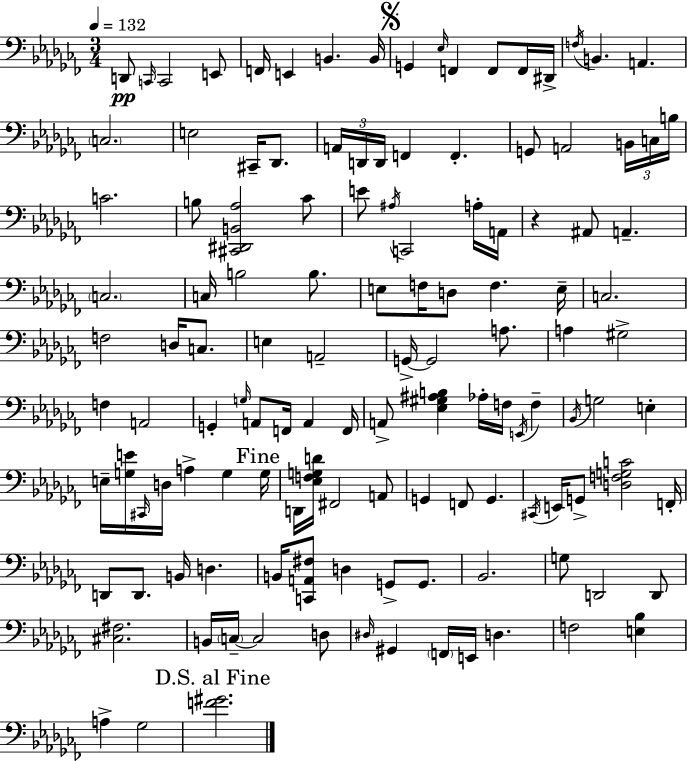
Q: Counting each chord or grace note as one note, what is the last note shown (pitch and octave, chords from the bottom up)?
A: [F4,G#4]